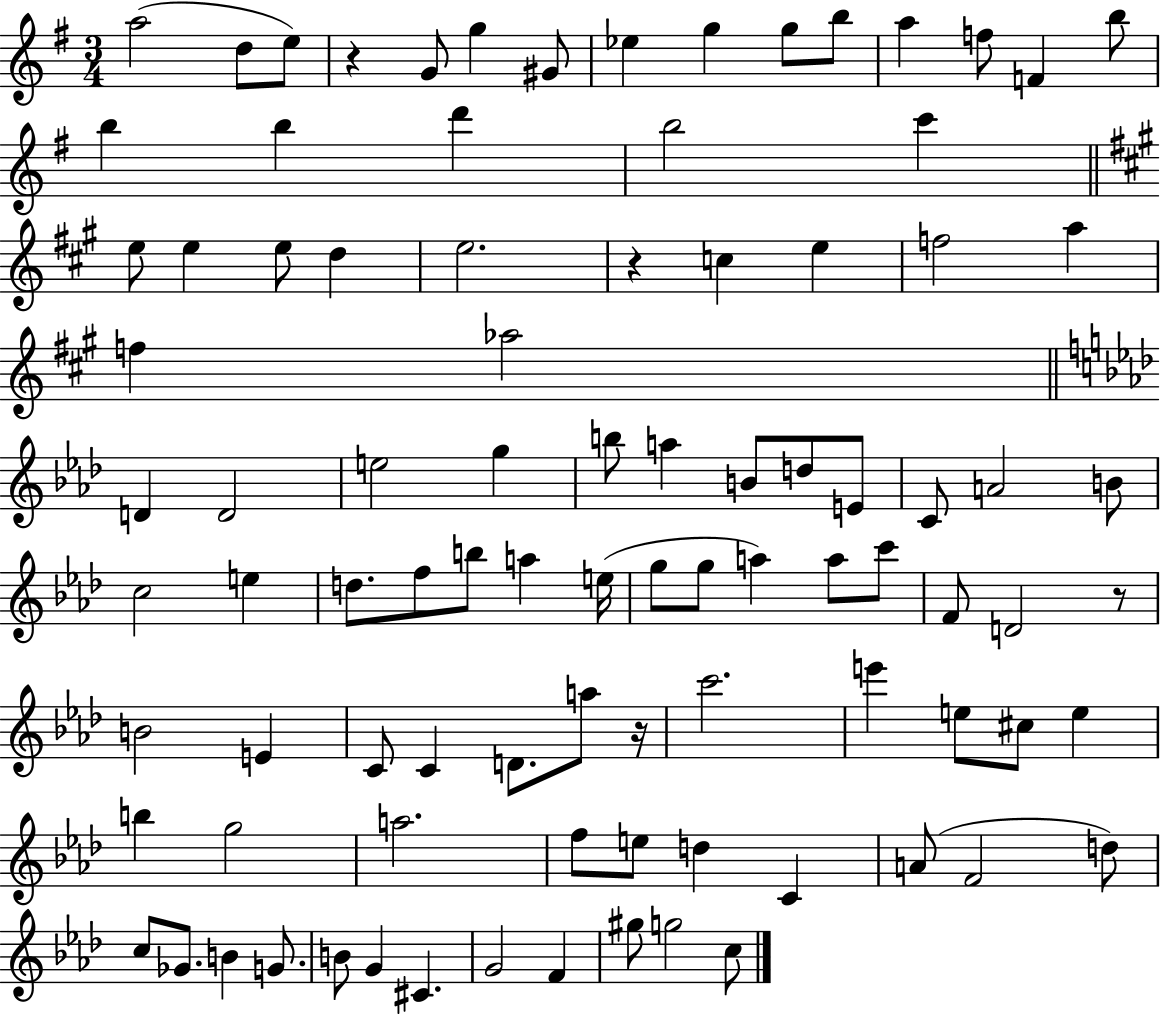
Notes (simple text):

A5/h D5/e E5/e R/q G4/e G5/q G#4/e Eb5/q G5/q G5/e B5/e A5/q F5/e F4/q B5/e B5/q B5/q D6/q B5/h C6/q E5/e E5/q E5/e D5/q E5/h. R/q C5/q E5/q F5/h A5/q F5/q Ab5/h D4/q D4/h E5/h G5/q B5/e A5/q B4/e D5/e E4/e C4/e A4/h B4/e C5/h E5/q D5/e. F5/e B5/e A5/q E5/s G5/e G5/e A5/q A5/e C6/e F4/e D4/h R/e B4/h E4/q C4/e C4/q D4/e. A5/e R/s C6/h. E6/q E5/e C#5/e E5/q B5/q G5/h A5/h. F5/e E5/e D5/q C4/q A4/e F4/h D5/e C5/e Gb4/e. B4/q G4/e. B4/e G4/q C#4/q. G4/h F4/q G#5/e G5/h C5/e